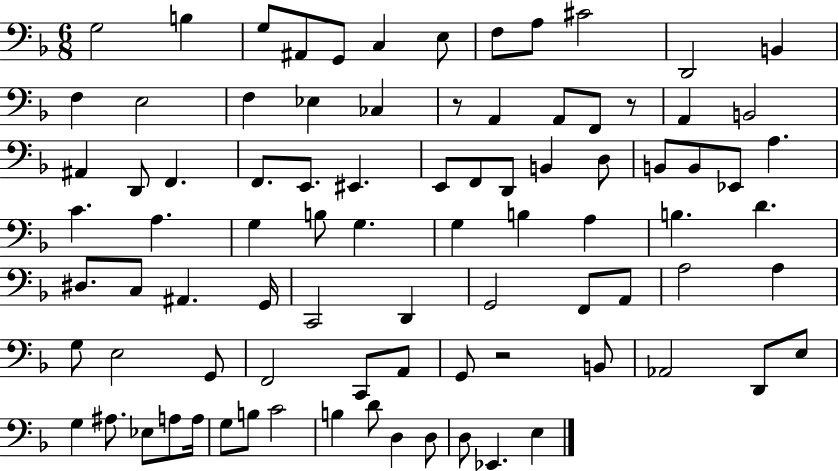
G3/h B3/q G3/e A#2/e G2/e C3/q E3/e F3/e A3/e C#4/h D2/h B2/q F3/q E3/h F3/q Eb3/q Cb3/q R/e A2/q A2/e F2/e R/e A2/q B2/h A#2/q D2/e F2/q. F2/e. E2/e. E#2/q. E2/e F2/e D2/e B2/q D3/e B2/e B2/e Eb2/e A3/q. C4/q. A3/q. G3/q B3/e G3/q. G3/q B3/q A3/q B3/q. D4/q. D#3/e. C3/e A#2/q. G2/s C2/h D2/q G2/h F2/e A2/e A3/h A3/q G3/e E3/h G2/e F2/h C2/e A2/e G2/e R/h B2/e Ab2/h D2/e E3/e G3/q A#3/e. Eb3/e A3/e A3/s G3/e B3/e C4/h B3/q D4/e D3/q D3/e D3/e Eb2/q. E3/q